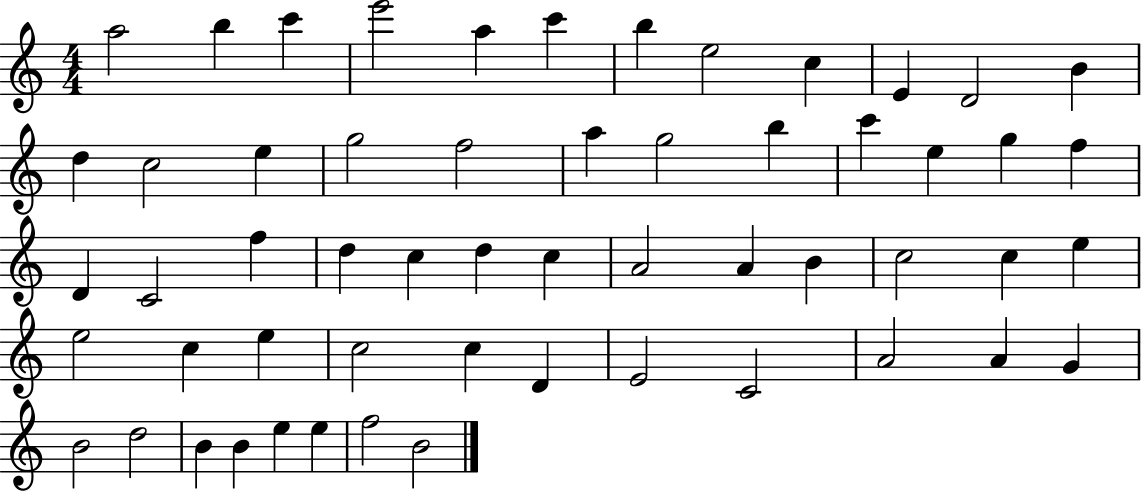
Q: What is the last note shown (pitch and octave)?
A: B4